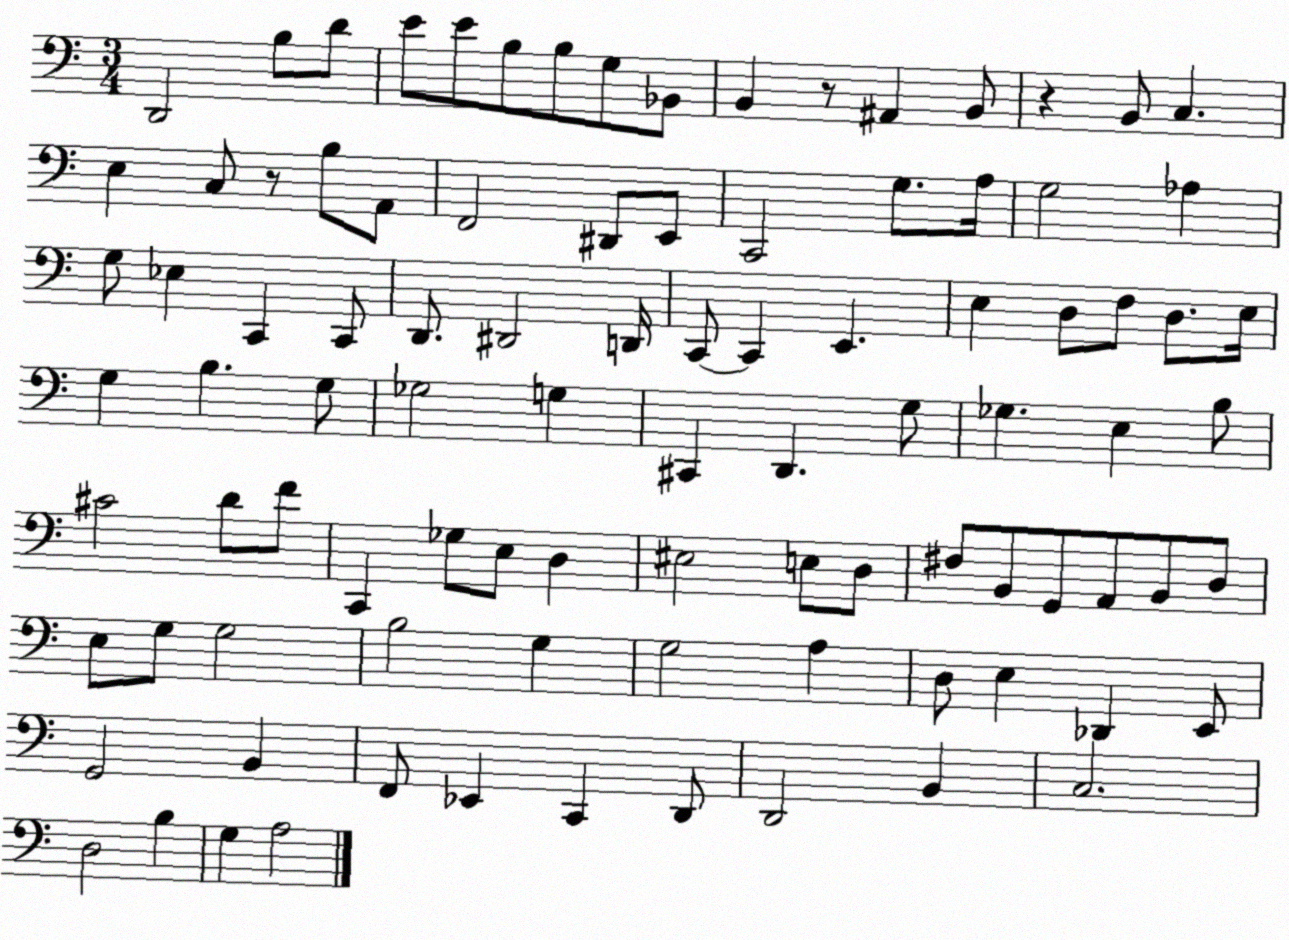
X:1
T:
M:3/4
L:1/8
K:C clef=bass
D,,4 B, D | E E B, B, G, _B,, | B,,2 z ^A,,2 B,, | z2 B,, C,3 |
E,2 C, z B, A,, | F,,4 ^D,, E,, | C,,4 G,3/2 A,/2 | G,4 _A,2 |
G, _E,2 C,,2 C,, | D,,3/2 ^D,,4 =D,,/2 | C,,- C,,2 E,,3 | E,2 D, F, D,3/2 E,/2 |
G,2 B,3 G, | _G,4 =G,2 | ^C,,2 D,,3 G, | _G,3 E,2 B, |
^C4 D F | C,,2 _G, E, D,2 | ^E,4 =E, D, | ^F, B,, G,, A,, B,, D, |
E, G, G,4 | B,4 G,2 | G,4 A,2 | D, E,2 _D,,2 E,, |
G,,4 B,,2 | F,, _E,,2 C,,2 D,, | D,,4 B,,2 | C,6 |
D,4 B,2 | G,2 A,4 |]